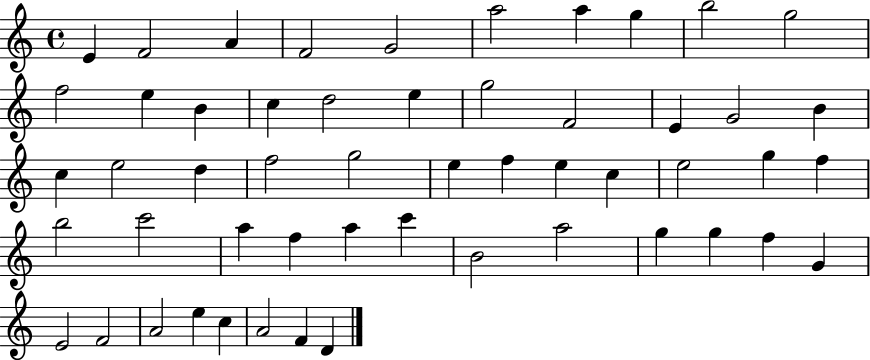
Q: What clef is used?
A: treble